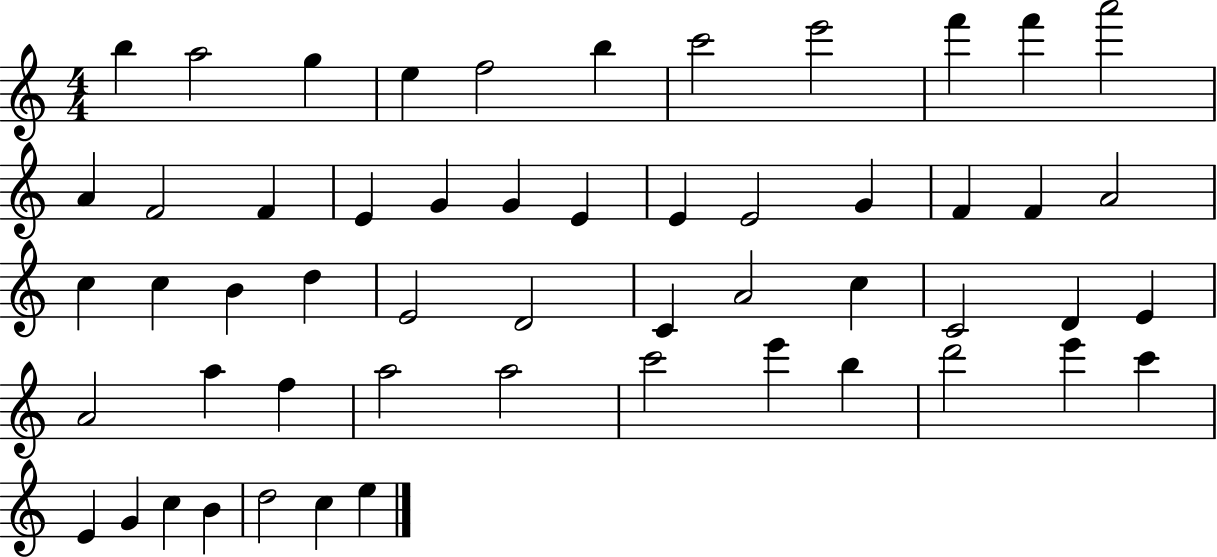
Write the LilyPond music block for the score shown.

{
  \clef treble
  \numericTimeSignature
  \time 4/4
  \key c \major
  b''4 a''2 g''4 | e''4 f''2 b''4 | c'''2 e'''2 | f'''4 f'''4 a'''2 | \break a'4 f'2 f'4 | e'4 g'4 g'4 e'4 | e'4 e'2 g'4 | f'4 f'4 a'2 | \break c''4 c''4 b'4 d''4 | e'2 d'2 | c'4 a'2 c''4 | c'2 d'4 e'4 | \break a'2 a''4 f''4 | a''2 a''2 | c'''2 e'''4 b''4 | d'''2 e'''4 c'''4 | \break e'4 g'4 c''4 b'4 | d''2 c''4 e''4 | \bar "|."
}